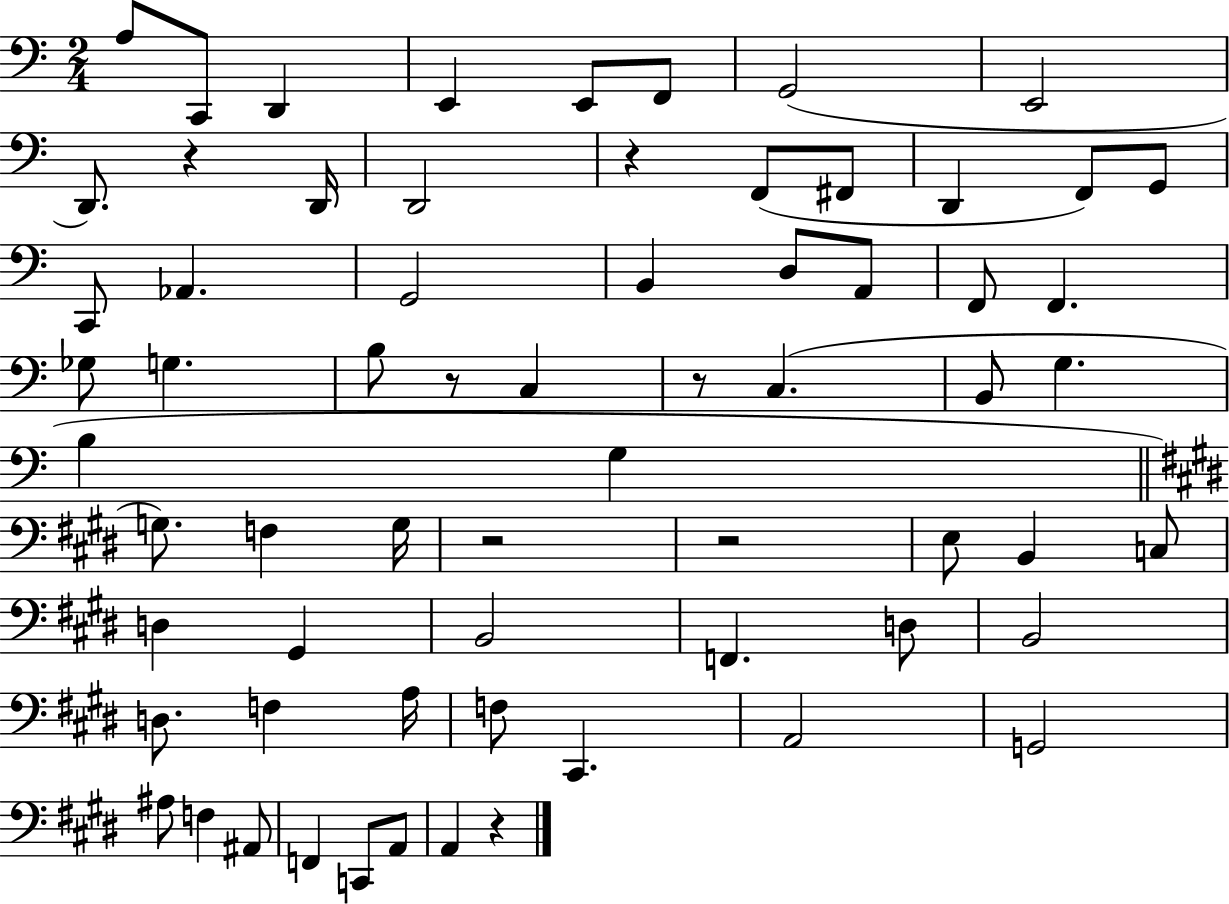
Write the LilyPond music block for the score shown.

{
  \clef bass
  \numericTimeSignature
  \time 2/4
  \key c \major
  a8 c,8 d,4 | e,4 e,8 f,8 | g,2( | e,2 | \break d,8.) r4 d,16 | d,2 | r4 f,8( fis,8 | d,4 f,8) g,8 | \break c,8 aes,4. | g,2 | b,4 d8 a,8 | f,8 f,4. | \break ges8 g4. | b8 r8 c4 | r8 c4.( | b,8 g4. | \break b4 g4 | \bar "||" \break \key e \major g8.) f4 g16 | r2 | r2 | e8 b,4 c8 | \break d4 gis,4 | b,2 | f,4. d8 | b,2 | \break d8. f4 a16 | f8 cis,4. | a,2 | g,2 | \break ais8 f4 ais,8 | f,4 c,8 a,8 | a,4 r4 | \bar "|."
}